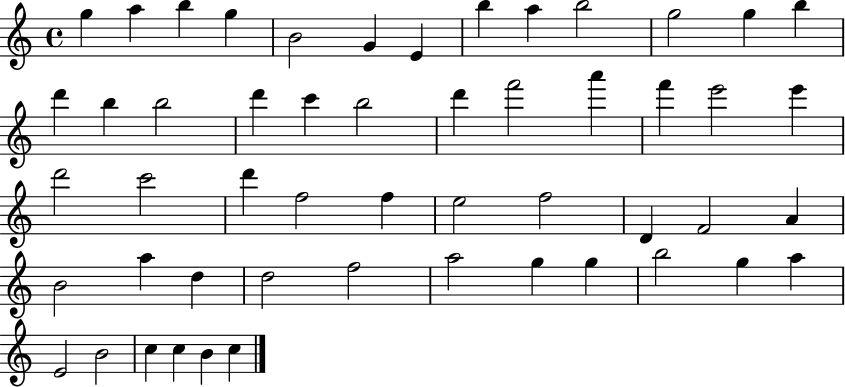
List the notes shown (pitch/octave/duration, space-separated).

G5/q A5/q B5/q G5/q B4/h G4/q E4/q B5/q A5/q B5/h G5/h G5/q B5/q D6/q B5/q B5/h D6/q C6/q B5/h D6/q F6/h A6/q F6/q E6/h E6/q D6/h C6/h D6/q F5/h F5/q E5/h F5/h D4/q F4/h A4/q B4/h A5/q D5/q D5/h F5/h A5/h G5/q G5/q B5/h G5/q A5/q E4/h B4/h C5/q C5/q B4/q C5/q